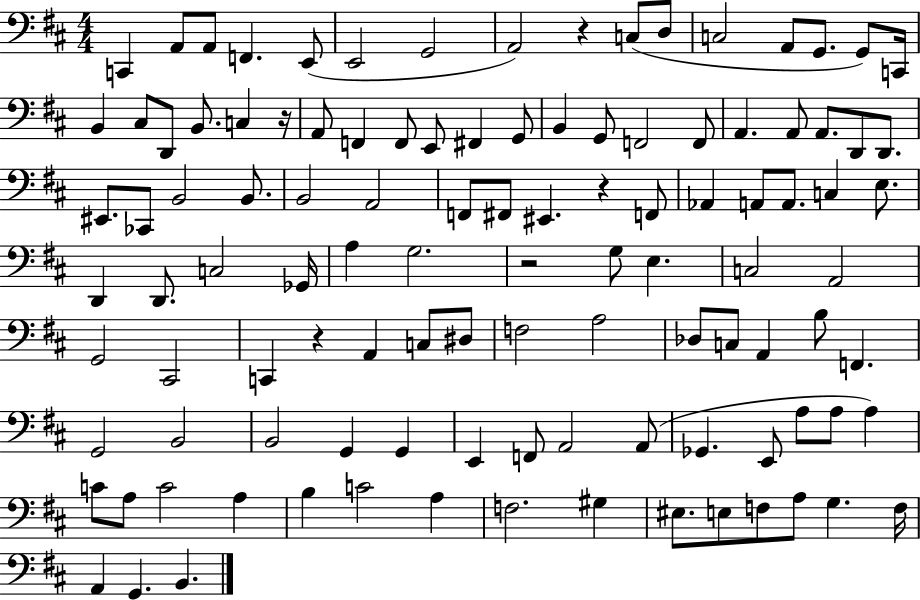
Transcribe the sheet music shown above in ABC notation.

X:1
T:
M:4/4
L:1/8
K:D clef=bass
=C,,2 A,, A,, =F,,3 (E,, | E,,4 G,,4 | A,,4) z2 (=C, D, | =C,4 A,, G,,3/2 G,,) =C,,/2 |
B,,2 C, D,, B,,3/2 =C,2 z/2 | A,, =F,,2 =F,, E,, ^F,,2 G,, | B,,2 G,, =F,,4 =F,, | A,,3 A,, A,,3/2 D,, D,,3/2 |
^E,,3/2 _C,, B,,4 B,,3/2 | B,,4 A,,4 | =F,, ^F,, ^E,,3 z2 =F,, | _A,,2 =A,, =A,,3/2 =C,2 E,3/2 |
D,,2 D,,3/2 =C,4 _G,,/2 | A,2 G,6 | z4 G, E,3 | =C,4 A,,4 |
G,,4 C,,4 | =C,,2 z2 A,,2 =C, ^D, | =F,4 A,4 | _D, =C, A,,2 B, =F,,3 |
G,,4 B,,4 | B,,4 G,,2 G,,2 | E,,2 =F,, A,,4 (A,, | _G,,3 E,, A, A, A,2) |
=C A, =C4 A,2 | B,2 =C4 A,2 | =F,6 ^G,2 | ^E,3/2 =E, =F, A, G,3 =F,/2 |
A,,2 G,,3 B,,3 |]